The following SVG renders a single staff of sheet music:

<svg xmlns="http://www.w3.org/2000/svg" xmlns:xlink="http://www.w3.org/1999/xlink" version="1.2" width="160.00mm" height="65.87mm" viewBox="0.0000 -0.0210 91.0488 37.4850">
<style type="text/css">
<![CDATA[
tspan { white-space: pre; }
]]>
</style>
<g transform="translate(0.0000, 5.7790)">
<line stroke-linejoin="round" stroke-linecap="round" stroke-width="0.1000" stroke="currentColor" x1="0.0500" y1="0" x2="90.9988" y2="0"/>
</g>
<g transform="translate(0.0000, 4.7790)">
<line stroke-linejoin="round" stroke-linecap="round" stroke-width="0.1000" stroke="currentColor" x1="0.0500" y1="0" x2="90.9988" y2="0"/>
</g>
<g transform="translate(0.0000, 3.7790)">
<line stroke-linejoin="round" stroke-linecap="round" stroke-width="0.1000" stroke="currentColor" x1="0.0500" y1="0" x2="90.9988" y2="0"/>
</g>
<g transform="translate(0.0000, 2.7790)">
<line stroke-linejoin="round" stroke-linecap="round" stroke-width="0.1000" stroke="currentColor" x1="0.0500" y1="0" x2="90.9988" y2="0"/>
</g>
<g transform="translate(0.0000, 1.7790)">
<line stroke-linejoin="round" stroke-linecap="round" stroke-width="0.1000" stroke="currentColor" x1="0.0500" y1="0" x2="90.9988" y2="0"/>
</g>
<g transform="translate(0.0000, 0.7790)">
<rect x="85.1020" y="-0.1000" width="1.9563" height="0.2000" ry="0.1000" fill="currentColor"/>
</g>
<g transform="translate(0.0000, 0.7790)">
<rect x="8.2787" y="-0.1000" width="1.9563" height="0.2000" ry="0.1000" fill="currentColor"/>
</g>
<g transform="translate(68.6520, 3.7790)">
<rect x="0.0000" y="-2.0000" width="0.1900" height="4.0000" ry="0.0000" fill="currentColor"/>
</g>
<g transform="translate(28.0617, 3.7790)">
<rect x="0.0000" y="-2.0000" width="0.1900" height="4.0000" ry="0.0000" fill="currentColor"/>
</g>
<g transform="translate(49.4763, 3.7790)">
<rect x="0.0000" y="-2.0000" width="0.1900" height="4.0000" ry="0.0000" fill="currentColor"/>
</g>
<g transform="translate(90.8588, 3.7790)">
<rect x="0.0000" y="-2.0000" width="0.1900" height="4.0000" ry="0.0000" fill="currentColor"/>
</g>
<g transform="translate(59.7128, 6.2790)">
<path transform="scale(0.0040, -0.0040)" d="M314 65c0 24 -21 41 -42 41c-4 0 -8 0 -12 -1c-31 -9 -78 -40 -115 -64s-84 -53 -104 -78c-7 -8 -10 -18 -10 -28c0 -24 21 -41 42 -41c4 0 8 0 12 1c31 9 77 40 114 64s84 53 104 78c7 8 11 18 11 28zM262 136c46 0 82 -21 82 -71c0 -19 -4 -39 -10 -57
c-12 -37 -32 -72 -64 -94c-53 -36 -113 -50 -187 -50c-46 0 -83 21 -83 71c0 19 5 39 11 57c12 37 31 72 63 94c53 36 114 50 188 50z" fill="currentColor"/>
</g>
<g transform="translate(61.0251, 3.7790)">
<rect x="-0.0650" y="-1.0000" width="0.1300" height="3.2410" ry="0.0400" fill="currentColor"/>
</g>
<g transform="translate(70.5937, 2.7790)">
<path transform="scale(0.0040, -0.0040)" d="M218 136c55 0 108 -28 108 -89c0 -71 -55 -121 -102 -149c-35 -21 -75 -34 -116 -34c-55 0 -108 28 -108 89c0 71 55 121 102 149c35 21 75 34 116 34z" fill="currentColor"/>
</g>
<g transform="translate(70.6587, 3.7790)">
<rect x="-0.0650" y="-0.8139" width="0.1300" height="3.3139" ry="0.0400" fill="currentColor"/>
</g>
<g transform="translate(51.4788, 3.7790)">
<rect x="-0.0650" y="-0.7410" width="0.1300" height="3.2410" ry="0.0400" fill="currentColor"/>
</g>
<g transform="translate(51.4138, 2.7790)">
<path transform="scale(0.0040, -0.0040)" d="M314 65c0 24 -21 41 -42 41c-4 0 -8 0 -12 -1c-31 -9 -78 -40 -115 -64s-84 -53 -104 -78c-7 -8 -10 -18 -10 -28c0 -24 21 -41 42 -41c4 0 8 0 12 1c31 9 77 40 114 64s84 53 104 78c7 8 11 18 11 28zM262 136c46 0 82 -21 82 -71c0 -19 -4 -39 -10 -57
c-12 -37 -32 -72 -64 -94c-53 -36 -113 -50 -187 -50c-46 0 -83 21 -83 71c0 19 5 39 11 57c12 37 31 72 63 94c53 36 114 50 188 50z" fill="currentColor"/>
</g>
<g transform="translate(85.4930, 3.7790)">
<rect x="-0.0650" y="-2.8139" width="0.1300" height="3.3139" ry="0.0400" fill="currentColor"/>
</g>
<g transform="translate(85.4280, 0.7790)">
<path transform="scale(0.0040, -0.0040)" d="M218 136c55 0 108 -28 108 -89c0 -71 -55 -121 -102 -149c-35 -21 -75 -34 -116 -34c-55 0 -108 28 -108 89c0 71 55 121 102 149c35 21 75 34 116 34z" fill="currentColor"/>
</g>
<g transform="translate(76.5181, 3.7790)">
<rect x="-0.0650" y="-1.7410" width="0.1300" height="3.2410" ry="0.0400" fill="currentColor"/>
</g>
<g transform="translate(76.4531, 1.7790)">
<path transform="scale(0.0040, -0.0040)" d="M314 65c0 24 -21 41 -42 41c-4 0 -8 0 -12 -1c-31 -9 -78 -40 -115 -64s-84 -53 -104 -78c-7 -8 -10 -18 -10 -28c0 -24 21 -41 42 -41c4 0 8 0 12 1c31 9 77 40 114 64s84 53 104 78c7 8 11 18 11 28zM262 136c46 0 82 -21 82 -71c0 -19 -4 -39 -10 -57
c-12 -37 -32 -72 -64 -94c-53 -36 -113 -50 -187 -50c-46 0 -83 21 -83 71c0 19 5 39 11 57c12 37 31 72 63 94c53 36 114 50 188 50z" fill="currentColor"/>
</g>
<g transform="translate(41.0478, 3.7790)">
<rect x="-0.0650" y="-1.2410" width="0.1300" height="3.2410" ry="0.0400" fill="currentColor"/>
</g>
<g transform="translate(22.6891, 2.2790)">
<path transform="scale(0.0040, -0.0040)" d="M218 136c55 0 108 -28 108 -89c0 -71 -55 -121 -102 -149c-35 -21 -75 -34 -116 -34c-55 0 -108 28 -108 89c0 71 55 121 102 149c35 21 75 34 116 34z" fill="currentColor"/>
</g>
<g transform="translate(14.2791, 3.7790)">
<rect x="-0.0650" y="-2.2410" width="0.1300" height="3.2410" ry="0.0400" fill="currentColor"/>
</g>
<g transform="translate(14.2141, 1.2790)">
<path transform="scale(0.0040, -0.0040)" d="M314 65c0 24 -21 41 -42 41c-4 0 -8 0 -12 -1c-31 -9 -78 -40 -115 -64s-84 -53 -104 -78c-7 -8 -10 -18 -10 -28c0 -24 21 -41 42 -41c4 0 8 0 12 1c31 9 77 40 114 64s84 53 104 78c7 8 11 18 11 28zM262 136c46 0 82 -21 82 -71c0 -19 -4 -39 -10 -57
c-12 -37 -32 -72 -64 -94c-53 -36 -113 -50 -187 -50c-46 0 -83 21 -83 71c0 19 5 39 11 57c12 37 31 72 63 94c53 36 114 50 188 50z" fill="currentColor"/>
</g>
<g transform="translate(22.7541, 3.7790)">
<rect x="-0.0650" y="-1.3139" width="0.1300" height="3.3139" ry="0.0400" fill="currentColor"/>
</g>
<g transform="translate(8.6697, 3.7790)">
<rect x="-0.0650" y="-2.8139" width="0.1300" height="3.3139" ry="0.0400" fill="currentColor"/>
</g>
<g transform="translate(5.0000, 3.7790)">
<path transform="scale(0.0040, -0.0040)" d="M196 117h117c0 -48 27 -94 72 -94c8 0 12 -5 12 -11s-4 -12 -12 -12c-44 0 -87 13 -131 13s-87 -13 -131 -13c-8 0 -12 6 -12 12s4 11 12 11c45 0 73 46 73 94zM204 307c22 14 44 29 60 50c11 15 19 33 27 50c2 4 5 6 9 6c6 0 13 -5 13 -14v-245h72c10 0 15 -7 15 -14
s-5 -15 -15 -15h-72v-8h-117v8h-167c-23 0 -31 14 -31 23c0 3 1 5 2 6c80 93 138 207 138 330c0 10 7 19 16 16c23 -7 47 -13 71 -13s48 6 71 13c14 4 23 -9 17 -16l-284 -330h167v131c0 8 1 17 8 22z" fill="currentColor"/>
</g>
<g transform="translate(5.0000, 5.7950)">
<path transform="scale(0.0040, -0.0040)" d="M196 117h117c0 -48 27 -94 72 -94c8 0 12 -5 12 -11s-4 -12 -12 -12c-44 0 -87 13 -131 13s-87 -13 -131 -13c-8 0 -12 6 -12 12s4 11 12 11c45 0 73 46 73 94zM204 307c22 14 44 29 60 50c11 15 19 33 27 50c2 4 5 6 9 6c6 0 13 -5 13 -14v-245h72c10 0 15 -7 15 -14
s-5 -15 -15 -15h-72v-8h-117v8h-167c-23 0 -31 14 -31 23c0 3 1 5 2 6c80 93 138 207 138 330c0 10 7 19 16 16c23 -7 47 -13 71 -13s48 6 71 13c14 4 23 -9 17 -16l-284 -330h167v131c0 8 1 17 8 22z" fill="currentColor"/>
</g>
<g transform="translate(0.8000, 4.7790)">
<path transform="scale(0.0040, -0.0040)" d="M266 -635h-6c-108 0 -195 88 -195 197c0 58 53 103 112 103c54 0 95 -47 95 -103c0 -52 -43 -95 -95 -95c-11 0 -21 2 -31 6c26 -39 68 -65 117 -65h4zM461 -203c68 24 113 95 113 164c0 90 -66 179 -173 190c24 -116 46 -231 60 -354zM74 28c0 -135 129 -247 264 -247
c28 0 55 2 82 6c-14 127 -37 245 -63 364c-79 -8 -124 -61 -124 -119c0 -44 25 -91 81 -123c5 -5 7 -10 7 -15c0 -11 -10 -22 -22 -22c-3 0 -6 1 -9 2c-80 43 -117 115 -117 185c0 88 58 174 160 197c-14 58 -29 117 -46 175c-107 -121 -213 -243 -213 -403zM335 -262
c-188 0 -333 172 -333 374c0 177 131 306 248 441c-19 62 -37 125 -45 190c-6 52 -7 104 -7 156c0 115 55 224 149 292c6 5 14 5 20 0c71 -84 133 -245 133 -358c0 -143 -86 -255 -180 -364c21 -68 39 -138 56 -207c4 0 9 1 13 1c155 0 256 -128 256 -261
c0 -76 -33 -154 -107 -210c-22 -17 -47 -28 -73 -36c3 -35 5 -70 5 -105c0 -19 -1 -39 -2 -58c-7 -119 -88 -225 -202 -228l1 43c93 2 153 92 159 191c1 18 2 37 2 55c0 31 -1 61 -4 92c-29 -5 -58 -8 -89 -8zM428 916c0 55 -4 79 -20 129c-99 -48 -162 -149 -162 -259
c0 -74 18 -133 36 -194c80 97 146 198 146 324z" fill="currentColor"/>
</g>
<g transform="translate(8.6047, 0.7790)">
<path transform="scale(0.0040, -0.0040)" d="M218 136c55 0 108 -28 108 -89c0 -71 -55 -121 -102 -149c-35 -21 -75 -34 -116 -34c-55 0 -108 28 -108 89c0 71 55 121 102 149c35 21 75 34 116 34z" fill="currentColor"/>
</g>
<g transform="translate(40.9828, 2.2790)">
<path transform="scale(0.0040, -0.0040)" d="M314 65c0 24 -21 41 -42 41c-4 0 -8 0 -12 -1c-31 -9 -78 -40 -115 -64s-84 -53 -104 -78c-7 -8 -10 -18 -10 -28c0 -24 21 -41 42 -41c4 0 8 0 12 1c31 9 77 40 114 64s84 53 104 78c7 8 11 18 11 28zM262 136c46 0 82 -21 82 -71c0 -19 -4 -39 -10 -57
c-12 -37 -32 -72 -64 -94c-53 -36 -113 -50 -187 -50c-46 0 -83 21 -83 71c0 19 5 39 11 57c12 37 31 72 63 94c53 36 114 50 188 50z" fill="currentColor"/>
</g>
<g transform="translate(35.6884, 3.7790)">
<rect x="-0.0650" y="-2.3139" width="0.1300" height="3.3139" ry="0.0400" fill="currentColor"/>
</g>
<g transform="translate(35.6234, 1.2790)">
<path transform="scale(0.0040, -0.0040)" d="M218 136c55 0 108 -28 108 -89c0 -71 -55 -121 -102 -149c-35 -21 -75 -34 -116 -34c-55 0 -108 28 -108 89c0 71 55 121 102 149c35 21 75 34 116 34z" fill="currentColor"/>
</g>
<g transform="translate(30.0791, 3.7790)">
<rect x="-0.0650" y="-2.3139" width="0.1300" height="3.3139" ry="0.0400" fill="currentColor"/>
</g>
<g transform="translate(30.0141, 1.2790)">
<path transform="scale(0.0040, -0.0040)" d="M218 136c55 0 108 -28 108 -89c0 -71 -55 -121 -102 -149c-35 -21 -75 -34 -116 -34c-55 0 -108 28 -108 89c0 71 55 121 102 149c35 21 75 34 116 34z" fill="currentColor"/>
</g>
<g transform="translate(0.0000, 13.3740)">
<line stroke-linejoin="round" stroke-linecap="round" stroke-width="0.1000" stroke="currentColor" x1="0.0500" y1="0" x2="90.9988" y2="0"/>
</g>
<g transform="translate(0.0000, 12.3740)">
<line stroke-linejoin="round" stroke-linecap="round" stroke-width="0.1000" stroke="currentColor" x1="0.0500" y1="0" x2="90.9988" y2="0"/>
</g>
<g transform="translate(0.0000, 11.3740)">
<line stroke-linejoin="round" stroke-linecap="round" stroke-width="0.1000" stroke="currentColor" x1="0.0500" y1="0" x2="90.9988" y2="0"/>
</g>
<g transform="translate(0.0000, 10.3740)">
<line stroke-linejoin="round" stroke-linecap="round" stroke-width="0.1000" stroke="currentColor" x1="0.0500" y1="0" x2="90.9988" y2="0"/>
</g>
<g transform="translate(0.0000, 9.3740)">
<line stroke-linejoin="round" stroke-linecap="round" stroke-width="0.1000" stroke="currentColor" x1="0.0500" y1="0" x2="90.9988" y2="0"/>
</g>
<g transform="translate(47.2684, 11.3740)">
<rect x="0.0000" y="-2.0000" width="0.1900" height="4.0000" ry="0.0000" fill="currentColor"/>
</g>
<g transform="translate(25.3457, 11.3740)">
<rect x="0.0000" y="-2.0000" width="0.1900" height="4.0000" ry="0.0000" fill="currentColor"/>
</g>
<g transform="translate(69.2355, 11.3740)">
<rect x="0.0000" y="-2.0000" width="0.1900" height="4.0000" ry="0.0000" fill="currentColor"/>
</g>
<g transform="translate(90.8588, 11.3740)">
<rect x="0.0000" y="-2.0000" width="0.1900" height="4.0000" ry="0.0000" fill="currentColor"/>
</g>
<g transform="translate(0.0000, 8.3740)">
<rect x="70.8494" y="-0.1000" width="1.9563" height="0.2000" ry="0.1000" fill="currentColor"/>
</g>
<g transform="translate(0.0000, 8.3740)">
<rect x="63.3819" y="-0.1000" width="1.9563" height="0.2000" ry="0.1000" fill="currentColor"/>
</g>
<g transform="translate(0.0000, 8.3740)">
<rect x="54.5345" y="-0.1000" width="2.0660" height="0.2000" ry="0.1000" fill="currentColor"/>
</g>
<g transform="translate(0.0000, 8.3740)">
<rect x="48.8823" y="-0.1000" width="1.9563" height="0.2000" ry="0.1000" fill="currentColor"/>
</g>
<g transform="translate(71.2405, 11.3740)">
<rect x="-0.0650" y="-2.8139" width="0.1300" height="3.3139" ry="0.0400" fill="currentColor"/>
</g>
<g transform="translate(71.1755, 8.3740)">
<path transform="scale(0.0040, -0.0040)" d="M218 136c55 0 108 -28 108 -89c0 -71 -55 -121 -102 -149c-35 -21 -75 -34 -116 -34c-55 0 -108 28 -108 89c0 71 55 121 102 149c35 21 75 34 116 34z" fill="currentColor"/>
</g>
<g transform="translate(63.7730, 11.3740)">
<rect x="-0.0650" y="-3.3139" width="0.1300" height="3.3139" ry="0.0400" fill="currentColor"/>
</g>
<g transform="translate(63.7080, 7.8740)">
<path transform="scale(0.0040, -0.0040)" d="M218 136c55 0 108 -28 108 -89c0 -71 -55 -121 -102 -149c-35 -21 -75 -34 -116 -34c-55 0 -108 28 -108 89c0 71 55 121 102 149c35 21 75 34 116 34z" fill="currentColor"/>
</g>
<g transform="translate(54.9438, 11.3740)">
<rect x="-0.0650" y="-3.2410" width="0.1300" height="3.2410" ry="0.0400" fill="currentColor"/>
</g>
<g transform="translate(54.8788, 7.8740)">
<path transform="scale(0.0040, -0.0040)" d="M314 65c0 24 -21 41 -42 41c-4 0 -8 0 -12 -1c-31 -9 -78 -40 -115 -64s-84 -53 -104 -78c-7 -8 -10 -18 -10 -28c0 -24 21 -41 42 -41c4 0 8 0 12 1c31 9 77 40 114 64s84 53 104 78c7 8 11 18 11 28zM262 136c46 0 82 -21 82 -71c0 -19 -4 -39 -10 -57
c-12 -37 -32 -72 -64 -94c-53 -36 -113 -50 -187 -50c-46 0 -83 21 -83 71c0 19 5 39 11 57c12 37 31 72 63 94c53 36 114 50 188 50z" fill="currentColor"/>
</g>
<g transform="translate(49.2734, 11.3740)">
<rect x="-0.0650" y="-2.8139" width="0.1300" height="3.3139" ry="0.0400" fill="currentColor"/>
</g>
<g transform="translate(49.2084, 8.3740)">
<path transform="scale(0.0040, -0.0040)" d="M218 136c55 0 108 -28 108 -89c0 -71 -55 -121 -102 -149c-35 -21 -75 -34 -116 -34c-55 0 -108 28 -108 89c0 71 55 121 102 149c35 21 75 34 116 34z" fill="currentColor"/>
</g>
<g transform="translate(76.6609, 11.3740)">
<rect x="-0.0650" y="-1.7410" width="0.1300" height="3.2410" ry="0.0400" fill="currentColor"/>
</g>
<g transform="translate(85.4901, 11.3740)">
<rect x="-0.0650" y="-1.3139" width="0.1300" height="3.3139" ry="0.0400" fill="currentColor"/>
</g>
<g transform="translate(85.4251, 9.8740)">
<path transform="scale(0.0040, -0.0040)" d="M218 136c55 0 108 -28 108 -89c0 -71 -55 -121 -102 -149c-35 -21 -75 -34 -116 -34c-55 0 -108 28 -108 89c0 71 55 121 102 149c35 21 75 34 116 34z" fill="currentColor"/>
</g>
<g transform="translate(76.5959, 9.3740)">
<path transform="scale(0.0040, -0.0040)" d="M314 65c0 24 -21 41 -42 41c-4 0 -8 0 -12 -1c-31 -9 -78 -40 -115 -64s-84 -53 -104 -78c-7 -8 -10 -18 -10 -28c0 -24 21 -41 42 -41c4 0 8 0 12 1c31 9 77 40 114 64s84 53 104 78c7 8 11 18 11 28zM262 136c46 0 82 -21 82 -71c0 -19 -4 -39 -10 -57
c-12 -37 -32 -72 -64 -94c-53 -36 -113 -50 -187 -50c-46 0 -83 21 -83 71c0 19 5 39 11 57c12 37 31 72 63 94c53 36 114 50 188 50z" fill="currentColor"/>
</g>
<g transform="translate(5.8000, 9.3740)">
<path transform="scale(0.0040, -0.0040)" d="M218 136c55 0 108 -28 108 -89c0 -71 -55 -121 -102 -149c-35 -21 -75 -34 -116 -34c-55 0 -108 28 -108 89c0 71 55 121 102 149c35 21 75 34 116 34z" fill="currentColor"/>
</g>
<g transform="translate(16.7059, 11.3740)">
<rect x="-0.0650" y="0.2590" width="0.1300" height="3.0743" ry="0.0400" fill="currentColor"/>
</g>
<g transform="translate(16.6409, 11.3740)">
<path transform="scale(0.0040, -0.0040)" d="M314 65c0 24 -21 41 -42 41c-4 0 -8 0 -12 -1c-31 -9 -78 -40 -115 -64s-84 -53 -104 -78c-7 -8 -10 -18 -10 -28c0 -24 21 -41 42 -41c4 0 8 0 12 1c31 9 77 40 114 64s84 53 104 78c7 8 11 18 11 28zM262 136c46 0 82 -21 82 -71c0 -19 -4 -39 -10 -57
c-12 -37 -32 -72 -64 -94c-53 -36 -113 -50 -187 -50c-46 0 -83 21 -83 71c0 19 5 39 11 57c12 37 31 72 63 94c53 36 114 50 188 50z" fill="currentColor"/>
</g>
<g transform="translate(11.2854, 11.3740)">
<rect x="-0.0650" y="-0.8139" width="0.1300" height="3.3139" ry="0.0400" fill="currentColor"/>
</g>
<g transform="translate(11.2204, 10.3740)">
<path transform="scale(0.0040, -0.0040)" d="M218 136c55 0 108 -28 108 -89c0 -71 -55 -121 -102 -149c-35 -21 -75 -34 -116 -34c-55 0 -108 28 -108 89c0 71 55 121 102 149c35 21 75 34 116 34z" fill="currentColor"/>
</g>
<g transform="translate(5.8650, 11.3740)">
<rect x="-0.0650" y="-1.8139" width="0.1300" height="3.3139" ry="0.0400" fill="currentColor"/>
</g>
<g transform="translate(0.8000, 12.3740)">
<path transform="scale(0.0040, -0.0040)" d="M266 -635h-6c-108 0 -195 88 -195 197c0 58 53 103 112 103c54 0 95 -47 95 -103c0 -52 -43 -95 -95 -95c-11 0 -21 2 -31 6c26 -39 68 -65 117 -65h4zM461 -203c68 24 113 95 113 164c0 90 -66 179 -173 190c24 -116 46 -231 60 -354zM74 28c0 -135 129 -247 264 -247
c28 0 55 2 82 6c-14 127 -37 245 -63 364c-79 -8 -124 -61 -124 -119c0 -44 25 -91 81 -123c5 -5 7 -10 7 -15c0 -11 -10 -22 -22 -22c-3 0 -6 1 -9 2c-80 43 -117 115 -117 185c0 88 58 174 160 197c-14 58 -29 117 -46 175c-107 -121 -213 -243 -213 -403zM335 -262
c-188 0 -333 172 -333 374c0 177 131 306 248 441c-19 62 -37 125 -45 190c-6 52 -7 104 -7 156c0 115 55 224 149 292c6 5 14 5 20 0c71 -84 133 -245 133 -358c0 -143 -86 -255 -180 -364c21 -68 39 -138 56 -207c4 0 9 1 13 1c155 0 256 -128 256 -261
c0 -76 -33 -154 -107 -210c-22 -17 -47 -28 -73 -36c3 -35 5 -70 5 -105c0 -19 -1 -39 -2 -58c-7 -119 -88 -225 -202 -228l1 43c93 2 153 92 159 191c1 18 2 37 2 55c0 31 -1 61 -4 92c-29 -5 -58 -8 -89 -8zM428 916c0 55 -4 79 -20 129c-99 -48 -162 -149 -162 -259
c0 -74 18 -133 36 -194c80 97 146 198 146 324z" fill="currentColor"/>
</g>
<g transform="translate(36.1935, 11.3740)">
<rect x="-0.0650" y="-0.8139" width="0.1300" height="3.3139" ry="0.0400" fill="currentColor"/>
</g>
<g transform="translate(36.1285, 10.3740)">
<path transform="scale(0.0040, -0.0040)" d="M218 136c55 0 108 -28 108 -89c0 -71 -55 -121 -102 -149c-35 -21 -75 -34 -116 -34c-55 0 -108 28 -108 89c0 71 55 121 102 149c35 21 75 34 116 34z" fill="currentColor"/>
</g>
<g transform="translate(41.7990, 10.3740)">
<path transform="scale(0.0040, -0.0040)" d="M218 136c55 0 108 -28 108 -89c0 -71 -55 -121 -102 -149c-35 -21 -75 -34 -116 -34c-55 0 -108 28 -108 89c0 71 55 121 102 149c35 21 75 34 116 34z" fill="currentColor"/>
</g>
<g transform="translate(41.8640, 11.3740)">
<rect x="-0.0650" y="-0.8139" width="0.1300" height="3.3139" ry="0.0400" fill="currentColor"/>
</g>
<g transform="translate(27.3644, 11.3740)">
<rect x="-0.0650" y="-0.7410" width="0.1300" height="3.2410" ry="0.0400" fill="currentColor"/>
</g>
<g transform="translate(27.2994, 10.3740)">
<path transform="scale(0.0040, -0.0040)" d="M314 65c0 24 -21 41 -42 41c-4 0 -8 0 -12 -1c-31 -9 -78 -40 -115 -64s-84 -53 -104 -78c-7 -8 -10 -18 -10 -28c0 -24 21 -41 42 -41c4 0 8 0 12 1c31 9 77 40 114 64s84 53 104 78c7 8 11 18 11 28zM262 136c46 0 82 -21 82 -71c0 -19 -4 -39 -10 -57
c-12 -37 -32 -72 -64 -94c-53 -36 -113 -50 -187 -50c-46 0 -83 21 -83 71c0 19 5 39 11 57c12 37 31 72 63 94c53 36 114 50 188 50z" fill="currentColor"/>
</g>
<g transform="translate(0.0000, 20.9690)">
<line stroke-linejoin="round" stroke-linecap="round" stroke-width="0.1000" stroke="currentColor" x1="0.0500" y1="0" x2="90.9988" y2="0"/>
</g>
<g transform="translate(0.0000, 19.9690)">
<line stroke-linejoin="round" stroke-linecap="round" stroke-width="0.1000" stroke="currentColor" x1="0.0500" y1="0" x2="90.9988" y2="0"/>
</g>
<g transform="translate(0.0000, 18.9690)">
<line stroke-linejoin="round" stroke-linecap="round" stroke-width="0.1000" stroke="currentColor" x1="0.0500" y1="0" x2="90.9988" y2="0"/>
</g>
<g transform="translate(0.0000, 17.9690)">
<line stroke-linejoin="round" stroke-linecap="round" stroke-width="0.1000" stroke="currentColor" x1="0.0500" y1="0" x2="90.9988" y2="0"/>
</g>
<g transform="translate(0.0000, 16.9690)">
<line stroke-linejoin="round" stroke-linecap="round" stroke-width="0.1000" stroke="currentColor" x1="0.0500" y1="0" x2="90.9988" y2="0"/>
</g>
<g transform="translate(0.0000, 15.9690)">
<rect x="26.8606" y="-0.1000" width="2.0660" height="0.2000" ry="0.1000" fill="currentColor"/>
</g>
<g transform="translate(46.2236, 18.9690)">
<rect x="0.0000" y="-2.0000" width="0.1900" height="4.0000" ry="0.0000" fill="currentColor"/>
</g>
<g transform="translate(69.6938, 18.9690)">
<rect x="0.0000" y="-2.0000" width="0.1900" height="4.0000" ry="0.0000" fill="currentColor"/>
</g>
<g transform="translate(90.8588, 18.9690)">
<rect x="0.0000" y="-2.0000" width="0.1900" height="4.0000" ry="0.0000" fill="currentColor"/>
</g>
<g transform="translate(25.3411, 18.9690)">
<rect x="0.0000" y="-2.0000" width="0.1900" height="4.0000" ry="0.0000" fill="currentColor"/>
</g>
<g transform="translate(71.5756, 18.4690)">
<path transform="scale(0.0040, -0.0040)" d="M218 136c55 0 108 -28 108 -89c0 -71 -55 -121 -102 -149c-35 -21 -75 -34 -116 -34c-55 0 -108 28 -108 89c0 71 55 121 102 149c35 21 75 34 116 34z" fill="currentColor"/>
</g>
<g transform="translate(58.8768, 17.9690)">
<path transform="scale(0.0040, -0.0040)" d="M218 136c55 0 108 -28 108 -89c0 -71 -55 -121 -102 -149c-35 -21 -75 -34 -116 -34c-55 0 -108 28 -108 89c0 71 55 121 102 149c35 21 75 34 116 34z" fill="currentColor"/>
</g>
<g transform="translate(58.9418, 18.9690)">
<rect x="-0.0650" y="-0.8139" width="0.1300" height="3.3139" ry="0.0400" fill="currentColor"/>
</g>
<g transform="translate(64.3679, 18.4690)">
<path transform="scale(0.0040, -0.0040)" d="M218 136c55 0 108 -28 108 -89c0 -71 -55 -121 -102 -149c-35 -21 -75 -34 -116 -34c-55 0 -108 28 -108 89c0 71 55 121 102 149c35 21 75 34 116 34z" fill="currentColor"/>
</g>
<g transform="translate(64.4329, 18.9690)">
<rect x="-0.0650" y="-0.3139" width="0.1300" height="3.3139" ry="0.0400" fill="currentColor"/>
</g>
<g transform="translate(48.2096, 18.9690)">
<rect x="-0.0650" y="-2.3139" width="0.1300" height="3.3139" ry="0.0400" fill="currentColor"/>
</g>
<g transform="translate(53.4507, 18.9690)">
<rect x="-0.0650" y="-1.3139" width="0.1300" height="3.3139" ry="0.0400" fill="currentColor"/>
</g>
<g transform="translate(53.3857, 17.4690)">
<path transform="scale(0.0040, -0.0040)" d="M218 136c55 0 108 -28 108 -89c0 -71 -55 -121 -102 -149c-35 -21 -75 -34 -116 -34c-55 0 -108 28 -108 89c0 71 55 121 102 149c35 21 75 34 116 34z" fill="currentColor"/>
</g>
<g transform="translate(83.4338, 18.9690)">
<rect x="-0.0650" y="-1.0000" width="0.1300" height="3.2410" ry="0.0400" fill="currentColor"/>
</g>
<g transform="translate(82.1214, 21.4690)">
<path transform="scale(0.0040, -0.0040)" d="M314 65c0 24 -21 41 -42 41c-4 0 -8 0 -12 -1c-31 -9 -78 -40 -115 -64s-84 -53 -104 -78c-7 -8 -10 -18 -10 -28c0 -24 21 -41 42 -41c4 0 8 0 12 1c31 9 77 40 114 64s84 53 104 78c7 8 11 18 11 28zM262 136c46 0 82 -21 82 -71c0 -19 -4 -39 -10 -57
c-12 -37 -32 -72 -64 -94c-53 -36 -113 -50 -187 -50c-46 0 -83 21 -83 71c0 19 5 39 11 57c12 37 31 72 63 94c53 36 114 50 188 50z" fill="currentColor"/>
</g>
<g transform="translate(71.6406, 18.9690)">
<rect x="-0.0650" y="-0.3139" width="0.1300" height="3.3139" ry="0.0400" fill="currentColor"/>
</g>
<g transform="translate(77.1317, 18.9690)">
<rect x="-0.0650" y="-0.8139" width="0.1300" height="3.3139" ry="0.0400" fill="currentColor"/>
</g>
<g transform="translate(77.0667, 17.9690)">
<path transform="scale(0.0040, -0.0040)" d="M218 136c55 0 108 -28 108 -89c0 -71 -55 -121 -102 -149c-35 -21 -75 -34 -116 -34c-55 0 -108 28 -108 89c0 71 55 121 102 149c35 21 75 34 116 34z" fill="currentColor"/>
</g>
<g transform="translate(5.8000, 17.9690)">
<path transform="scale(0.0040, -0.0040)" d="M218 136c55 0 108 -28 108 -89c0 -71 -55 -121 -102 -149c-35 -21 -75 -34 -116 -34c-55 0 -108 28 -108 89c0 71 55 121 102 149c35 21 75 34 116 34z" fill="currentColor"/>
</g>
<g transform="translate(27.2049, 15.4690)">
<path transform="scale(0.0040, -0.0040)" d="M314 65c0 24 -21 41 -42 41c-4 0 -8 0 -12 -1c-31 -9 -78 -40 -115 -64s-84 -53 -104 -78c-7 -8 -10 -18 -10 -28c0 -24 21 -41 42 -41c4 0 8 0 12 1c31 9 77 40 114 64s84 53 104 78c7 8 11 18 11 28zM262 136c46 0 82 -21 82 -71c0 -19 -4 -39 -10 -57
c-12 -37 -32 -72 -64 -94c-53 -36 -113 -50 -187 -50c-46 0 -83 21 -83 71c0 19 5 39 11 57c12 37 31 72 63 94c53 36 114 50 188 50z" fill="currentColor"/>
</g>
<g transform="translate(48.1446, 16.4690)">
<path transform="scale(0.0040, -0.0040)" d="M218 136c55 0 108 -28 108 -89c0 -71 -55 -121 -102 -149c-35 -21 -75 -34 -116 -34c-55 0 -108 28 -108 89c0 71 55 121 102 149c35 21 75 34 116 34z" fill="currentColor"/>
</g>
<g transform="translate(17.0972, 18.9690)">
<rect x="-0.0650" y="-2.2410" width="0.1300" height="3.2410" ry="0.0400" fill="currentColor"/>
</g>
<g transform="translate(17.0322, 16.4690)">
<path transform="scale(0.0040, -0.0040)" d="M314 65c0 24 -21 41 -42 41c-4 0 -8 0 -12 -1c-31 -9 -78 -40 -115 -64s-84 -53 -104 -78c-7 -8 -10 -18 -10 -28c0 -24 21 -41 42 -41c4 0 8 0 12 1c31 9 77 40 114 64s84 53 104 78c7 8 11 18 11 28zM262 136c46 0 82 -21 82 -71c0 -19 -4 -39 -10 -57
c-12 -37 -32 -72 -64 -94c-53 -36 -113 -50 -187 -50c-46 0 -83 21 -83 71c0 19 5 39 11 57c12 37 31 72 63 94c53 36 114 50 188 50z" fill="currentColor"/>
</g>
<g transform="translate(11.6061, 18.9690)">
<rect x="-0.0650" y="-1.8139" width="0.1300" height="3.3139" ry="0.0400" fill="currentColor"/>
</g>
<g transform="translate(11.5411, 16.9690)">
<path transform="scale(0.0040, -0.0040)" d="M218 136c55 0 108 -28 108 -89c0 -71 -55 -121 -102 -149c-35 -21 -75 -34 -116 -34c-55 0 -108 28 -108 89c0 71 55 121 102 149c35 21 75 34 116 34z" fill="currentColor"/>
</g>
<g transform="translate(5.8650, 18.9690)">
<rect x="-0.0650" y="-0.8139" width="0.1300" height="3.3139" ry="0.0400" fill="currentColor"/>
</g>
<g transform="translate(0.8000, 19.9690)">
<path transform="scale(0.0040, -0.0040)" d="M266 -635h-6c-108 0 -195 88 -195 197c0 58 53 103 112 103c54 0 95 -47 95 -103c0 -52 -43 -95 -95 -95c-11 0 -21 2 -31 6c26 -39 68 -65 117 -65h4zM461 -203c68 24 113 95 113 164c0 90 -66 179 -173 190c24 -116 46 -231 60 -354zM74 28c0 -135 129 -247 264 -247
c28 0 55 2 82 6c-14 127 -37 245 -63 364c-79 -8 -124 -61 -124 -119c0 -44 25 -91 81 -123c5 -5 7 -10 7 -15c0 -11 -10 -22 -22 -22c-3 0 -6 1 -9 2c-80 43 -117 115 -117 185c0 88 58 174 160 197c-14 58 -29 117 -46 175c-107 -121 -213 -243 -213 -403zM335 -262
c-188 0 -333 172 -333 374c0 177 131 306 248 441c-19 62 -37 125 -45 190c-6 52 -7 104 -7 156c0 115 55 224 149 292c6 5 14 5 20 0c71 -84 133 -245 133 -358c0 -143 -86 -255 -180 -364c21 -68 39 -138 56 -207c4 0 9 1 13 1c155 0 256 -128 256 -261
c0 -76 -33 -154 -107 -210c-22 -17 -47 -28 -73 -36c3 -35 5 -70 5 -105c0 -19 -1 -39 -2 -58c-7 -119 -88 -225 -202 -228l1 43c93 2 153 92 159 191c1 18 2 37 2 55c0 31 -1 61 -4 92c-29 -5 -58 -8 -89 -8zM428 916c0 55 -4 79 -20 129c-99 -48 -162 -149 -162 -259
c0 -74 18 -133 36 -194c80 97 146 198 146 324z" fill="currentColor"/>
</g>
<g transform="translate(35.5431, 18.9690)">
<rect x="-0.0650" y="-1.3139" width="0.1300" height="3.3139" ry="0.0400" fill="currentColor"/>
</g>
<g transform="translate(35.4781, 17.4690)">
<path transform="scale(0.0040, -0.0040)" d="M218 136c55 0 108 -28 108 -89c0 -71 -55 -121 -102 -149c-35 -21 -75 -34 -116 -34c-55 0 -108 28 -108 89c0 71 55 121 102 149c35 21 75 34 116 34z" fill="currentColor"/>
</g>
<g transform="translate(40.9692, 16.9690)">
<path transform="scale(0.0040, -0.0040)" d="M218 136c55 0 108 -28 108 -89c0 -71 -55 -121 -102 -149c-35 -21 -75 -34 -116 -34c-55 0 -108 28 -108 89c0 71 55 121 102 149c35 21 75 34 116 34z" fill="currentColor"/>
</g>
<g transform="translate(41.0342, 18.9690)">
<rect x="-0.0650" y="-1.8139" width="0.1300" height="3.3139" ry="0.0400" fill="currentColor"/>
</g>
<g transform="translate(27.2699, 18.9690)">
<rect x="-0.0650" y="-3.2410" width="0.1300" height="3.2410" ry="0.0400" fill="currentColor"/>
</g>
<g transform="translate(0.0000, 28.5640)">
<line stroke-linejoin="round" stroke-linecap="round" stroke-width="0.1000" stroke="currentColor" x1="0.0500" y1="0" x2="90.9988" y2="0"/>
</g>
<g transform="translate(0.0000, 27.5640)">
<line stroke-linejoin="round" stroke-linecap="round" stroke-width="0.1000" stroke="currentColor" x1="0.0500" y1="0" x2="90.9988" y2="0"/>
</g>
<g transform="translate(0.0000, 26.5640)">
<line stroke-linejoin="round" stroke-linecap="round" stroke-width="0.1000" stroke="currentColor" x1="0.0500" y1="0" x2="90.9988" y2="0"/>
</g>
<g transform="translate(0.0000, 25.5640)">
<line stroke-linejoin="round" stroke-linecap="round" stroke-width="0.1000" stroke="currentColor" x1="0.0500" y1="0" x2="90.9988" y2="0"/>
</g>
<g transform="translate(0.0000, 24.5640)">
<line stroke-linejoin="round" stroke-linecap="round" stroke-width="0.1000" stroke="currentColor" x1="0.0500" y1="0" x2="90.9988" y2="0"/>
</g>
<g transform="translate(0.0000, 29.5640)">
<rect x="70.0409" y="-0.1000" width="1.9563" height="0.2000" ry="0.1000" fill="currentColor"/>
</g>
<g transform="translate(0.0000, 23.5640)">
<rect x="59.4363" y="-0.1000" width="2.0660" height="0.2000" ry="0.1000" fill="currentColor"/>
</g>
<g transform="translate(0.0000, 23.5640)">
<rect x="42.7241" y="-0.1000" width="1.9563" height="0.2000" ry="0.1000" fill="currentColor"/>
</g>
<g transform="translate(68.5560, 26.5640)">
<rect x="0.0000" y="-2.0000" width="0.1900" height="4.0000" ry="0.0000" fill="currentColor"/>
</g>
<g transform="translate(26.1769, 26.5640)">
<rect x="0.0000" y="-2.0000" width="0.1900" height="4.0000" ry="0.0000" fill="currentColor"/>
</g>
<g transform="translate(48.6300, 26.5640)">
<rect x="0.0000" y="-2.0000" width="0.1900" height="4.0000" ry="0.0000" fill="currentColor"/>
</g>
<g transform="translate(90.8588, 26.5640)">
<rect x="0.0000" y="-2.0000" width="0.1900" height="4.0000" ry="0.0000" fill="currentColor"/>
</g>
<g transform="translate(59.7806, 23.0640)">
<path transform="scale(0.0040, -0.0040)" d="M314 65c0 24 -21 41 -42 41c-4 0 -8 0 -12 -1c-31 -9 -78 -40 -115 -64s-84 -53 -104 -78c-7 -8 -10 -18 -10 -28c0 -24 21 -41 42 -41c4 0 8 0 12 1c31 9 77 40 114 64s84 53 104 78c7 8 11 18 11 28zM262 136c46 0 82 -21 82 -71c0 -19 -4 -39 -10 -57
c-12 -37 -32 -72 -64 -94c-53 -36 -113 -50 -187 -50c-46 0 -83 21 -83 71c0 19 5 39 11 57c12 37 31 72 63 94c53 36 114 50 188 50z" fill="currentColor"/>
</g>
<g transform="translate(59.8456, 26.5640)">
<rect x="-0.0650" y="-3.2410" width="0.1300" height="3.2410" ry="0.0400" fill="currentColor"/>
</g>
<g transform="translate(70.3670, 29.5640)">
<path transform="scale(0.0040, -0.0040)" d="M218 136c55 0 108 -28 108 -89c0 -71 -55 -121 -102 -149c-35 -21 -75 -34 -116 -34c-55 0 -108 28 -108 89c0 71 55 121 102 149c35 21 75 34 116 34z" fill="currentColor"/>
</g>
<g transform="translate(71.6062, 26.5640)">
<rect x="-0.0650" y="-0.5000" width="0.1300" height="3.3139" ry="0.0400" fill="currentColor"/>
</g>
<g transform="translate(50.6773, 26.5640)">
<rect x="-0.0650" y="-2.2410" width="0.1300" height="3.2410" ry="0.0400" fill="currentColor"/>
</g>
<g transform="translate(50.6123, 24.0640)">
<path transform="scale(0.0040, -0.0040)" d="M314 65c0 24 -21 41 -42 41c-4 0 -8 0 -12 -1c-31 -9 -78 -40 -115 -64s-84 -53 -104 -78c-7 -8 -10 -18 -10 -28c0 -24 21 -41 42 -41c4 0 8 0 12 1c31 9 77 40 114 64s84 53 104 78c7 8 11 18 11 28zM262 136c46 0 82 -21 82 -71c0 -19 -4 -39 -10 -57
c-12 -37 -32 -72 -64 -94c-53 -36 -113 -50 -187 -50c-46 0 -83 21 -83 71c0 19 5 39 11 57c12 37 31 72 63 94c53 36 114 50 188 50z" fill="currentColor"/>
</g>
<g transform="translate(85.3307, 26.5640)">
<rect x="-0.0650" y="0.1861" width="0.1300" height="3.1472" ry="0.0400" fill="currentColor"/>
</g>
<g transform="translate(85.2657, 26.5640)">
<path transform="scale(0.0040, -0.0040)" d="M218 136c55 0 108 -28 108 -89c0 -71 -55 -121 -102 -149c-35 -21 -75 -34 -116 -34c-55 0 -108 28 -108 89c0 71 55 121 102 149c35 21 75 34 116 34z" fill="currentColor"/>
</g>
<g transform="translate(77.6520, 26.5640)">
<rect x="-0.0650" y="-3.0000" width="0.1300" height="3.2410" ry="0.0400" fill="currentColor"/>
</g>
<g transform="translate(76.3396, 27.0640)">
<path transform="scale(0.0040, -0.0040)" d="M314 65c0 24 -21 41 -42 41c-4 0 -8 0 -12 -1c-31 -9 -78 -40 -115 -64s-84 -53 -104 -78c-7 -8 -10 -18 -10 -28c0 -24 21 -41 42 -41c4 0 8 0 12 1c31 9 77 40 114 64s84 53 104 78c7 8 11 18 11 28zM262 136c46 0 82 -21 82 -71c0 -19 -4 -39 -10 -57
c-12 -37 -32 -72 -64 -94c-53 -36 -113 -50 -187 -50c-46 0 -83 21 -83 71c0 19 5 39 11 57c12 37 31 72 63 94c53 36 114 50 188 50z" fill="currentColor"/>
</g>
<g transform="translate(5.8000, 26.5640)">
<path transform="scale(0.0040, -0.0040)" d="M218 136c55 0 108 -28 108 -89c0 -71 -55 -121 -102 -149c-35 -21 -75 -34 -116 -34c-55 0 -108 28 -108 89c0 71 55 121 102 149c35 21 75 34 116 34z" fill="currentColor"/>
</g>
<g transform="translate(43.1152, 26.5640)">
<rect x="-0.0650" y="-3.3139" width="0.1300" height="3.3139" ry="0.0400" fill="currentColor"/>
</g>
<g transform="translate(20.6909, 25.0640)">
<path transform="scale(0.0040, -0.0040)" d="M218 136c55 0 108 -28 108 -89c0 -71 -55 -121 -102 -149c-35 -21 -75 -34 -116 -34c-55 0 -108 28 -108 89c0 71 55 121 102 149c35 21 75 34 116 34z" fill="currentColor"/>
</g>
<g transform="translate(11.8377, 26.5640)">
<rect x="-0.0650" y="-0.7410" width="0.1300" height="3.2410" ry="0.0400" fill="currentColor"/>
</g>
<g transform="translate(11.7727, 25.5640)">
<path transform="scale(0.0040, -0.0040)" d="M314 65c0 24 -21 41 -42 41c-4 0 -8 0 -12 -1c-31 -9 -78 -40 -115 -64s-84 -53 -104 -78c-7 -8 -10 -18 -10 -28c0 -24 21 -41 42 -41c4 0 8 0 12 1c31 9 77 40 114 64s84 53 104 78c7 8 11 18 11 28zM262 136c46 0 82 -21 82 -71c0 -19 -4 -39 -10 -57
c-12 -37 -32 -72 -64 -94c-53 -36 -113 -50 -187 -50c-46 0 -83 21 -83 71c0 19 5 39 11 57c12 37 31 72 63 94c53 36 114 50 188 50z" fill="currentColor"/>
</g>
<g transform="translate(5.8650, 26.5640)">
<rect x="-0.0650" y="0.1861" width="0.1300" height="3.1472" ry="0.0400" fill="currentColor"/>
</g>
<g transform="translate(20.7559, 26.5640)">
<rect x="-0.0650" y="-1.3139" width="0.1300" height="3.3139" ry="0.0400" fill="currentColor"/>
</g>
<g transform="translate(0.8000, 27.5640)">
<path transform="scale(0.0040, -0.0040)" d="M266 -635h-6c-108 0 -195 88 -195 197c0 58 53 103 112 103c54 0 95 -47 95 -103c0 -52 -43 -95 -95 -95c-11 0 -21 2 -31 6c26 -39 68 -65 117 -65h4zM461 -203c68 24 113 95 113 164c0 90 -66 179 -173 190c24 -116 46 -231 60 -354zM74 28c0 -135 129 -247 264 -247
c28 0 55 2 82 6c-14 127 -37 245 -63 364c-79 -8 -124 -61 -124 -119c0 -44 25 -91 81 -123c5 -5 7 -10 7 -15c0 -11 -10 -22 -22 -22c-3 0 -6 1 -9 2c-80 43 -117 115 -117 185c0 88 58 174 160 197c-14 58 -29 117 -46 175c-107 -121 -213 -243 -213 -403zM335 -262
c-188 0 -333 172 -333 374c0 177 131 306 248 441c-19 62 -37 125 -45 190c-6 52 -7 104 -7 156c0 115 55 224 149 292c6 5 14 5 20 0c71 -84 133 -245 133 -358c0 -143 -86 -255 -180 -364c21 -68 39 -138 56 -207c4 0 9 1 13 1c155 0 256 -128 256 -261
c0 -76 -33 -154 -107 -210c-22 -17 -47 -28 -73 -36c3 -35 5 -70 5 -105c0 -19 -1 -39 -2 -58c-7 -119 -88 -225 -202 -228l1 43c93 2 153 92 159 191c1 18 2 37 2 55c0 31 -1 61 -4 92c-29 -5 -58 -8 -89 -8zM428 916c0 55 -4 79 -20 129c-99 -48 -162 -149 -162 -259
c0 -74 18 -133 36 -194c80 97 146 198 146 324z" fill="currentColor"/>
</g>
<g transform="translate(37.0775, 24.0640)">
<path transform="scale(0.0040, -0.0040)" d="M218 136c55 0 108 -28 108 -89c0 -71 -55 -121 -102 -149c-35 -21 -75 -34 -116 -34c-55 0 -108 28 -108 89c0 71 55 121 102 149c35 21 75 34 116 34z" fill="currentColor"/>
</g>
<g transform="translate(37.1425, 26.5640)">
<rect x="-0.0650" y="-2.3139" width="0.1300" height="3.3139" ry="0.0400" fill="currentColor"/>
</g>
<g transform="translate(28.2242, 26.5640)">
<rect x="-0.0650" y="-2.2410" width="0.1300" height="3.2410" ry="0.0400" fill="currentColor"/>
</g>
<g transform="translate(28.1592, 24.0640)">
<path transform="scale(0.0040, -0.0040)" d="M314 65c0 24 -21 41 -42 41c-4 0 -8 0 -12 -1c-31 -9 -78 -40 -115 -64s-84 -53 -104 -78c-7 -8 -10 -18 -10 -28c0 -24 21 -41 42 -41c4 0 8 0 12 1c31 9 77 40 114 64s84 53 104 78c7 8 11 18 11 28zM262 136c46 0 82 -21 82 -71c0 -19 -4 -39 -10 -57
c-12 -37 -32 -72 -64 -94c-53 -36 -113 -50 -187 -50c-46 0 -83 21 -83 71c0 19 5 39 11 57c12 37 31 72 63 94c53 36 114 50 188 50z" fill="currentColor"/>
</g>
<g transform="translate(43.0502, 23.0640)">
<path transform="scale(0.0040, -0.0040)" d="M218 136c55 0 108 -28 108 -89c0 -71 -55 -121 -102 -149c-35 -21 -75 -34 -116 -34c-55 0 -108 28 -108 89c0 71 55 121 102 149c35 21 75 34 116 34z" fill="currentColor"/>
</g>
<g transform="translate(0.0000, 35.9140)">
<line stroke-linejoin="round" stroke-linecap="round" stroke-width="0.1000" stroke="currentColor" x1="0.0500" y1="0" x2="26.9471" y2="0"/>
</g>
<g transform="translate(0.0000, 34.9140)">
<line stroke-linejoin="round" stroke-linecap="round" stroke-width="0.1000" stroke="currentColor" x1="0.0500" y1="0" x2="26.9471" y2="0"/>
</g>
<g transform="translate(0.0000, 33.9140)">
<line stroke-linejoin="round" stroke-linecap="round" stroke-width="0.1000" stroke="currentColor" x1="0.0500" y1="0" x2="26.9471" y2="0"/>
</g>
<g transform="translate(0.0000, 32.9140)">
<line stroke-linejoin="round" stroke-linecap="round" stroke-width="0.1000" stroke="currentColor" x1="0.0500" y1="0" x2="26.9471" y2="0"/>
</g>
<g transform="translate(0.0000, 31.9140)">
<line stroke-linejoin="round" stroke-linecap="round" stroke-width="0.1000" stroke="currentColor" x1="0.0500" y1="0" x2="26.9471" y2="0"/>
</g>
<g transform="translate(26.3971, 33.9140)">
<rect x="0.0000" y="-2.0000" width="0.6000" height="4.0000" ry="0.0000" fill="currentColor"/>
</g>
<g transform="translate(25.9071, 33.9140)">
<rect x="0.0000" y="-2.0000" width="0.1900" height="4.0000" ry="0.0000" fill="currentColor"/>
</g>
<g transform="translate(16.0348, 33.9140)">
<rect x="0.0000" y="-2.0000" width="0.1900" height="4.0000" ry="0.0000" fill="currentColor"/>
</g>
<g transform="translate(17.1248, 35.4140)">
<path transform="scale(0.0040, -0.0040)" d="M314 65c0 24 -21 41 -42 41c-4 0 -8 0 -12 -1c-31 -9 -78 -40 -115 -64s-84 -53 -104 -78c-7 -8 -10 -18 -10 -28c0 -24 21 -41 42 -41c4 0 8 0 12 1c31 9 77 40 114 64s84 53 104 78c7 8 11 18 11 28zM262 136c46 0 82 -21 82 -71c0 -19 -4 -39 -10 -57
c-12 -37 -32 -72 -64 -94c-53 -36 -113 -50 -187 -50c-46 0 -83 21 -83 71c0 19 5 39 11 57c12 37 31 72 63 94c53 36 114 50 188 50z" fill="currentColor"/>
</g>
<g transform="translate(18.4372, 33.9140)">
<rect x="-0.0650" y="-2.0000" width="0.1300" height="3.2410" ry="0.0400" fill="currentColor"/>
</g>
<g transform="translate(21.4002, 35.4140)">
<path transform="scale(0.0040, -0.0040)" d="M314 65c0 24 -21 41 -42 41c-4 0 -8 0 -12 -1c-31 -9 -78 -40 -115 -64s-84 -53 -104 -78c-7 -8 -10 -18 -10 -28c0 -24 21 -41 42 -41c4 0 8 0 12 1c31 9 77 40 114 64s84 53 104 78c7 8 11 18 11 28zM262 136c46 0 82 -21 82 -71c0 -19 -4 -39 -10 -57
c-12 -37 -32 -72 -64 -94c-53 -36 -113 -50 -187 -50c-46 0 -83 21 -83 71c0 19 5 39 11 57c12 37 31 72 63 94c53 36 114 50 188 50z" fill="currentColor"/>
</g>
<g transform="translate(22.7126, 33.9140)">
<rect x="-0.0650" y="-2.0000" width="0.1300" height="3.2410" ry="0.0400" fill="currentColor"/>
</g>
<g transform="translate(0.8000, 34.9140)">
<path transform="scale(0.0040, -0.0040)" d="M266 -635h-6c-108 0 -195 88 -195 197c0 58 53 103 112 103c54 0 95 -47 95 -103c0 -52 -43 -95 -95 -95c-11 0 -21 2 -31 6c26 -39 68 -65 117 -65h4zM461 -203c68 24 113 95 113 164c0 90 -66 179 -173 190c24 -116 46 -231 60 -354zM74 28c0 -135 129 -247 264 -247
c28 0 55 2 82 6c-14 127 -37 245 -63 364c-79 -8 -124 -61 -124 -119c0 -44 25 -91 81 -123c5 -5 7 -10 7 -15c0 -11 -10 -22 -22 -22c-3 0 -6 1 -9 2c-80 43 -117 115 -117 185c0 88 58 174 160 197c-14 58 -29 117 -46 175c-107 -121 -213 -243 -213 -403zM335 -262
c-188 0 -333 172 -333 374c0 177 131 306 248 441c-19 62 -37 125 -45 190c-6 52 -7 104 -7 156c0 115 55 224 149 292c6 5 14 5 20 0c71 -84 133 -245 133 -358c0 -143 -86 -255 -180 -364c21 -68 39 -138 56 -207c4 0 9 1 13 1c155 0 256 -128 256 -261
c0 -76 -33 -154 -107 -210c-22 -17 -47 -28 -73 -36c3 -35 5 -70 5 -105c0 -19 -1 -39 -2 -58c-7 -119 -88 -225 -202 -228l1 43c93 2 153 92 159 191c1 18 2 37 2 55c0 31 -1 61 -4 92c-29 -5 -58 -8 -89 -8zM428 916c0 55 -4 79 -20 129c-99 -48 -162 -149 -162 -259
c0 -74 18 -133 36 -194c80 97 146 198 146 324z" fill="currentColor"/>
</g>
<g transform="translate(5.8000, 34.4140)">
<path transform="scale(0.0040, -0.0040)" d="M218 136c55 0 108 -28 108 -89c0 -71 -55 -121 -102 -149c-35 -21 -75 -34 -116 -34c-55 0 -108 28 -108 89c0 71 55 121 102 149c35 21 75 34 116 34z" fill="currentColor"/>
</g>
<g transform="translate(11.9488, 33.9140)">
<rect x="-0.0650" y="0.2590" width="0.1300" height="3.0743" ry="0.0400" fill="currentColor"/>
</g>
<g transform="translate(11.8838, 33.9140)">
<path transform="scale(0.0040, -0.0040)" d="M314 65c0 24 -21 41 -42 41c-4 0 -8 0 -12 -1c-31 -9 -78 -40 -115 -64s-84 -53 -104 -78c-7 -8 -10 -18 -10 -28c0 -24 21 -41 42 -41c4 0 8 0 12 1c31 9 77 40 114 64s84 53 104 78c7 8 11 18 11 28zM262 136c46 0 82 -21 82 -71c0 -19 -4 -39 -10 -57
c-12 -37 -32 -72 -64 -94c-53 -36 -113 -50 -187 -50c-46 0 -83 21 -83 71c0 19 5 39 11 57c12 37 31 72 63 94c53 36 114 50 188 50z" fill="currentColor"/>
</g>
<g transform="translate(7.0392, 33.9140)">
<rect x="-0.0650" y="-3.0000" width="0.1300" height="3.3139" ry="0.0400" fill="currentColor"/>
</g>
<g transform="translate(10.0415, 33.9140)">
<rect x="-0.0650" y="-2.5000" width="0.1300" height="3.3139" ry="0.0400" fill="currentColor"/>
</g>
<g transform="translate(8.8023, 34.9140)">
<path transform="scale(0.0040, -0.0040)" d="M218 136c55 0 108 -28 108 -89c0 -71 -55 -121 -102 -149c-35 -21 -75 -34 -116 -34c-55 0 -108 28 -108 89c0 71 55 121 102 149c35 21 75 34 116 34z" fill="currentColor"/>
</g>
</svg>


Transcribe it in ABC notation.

X:1
T:
M:4/4
L:1/8
K:C
a2 g4 e2 | g2 g2 e4 | d4 D4 | d2 f4 a2 |
f2 d2 B4 | d4 d2 d2 | a2 b4 b2 | a2 f4 e2 |
d2 f2 g4 | b4 e2 f2 | g2 e2 d2 c2 | c2 d2 D4 |
B2 d4 e2 | g4 g2 b2 | g4 b4 | C2 A4 B2 |
A2 G2 B4 | F4 F4 |]